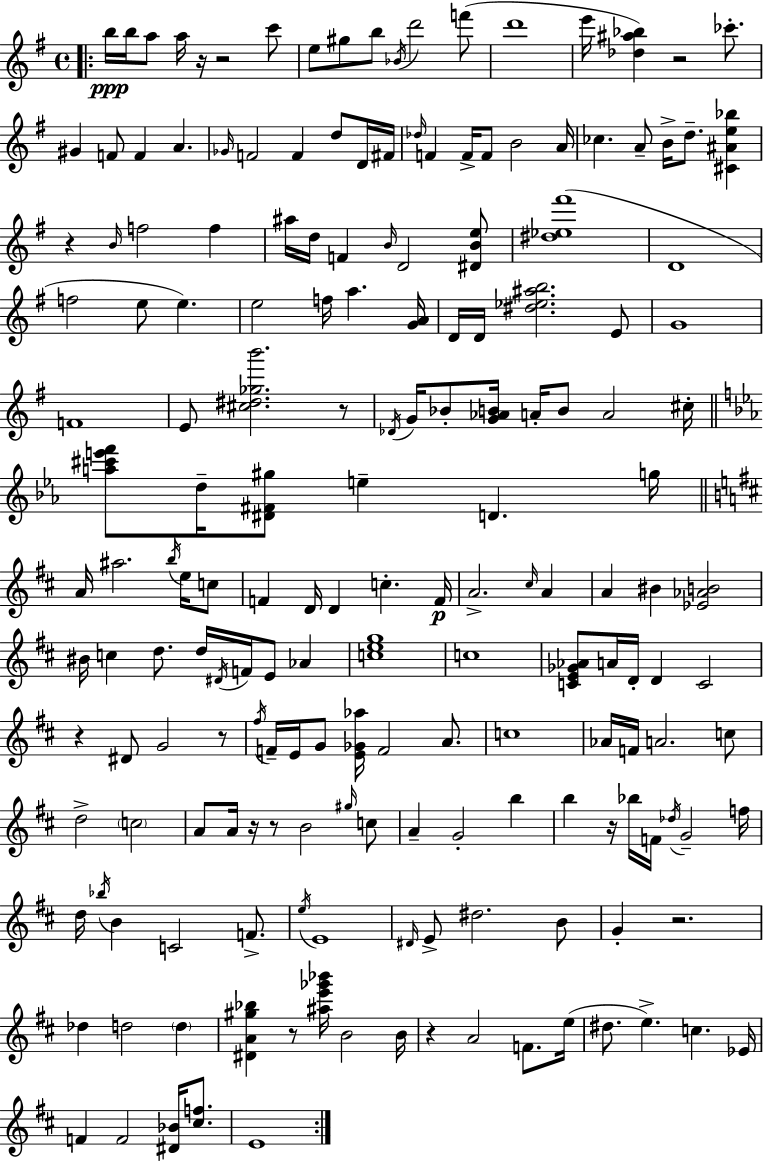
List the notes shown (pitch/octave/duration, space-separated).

B5/s B5/s A5/e A5/s R/s R/h C6/e E5/e G#5/e B5/e {Bb4/s} D6/h F6/e D6/w E6/s [Db5,A#5,Bb5]/q R/h Cb6/e. G#4/q F4/e F4/q A4/q. {Gb4/s} F4/h F4/q D5/e D4/s F#4/s {Db5/s} F4/q F4/s F4/e B4/h A4/s Cb5/q. A4/e B4/s D5/e. [C#4,A#4,E5,Bb5]/q R/q {B4/s} F5/h F5/q A#5/s D5/s F4/q {B4/s} D4/h [D#4,B4,E5]/e [D#5,Eb5,F#6]/w D4/w F5/h E5/e E5/q. E5/h F5/s A5/q. [G4,A4]/s D4/s D4/s [D#5,Eb5,A#5,B5]/h. E4/e G4/w F4/w E4/e [C#5,D#5,Gb5,B6]/h. R/e {Db4/s} G4/s Bb4/e [G4,Ab4,B4]/s A4/s B4/e A4/h C#5/s [A5,C#6,E6,F6]/e D5/s [D#4,F#4,G#5]/e E5/q D4/q. G5/s A4/s A#5/h. {B5/s} E5/s C5/e F4/q D4/s D4/q C5/q. F4/s A4/h. {C#5/s} A4/q A4/q B#4/q [Eb4,Ab4,B4]/h B#4/s C5/q D5/e. D5/s {D#4/s} F4/s E4/e Ab4/q [C5,E5,G5]/w C5/w [C4,E4,Gb4,Ab4]/e A4/s D4/s D4/q C4/h R/q D#4/e G4/h R/e {F#5/s} F4/s E4/s G4/e [E4,Gb4,Ab5]/s F4/h A4/e. C5/w Ab4/s F4/s A4/h. C5/e D5/h C5/h A4/e A4/s R/s R/e B4/h {G#5/s} C5/e A4/q G4/h B5/q B5/q R/s Bb5/s F4/s {Db5/s} G4/h F5/s D5/s {Bb5/s} B4/q C4/h F4/e. {E5/s} E4/w {D#4/s} E4/e D#5/h. B4/e G4/q R/h. Db5/q D5/h D5/q [D#4,A4,G#5,Bb5]/q R/e [A#5,E6,Gb6,Bb6]/s B4/h B4/s R/q A4/h F4/e. E5/s D#5/e. E5/q. C5/q. Eb4/s F4/q F4/h [D#4,Bb4]/s [C#5,F5]/e. E4/w